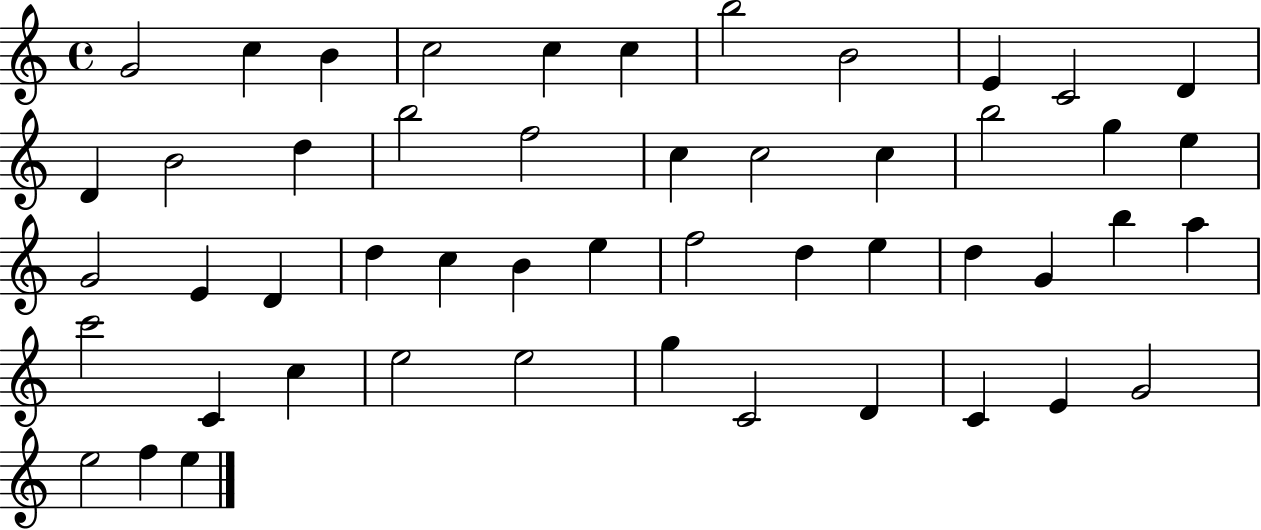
{
  \clef treble
  \time 4/4
  \defaultTimeSignature
  \key c \major
  g'2 c''4 b'4 | c''2 c''4 c''4 | b''2 b'2 | e'4 c'2 d'4 | \break d'4 b'2 d''4 | b''2 f''2 | c''4 c''2 c''4 | b''2 g''4 e''4 | \break g'2 e'4 d'4 | d''4 c''4 b'4 e''4 | f''2 d''4 e''4 | d''4 g'4 b''4 a''4 | \break c'''2 c'4 c''4 | e''2 e''2 | g''4 c'2 d'4 | c'4 e'4 g'2 | \break e''2 f''4 e''4 | \bar "|."
}